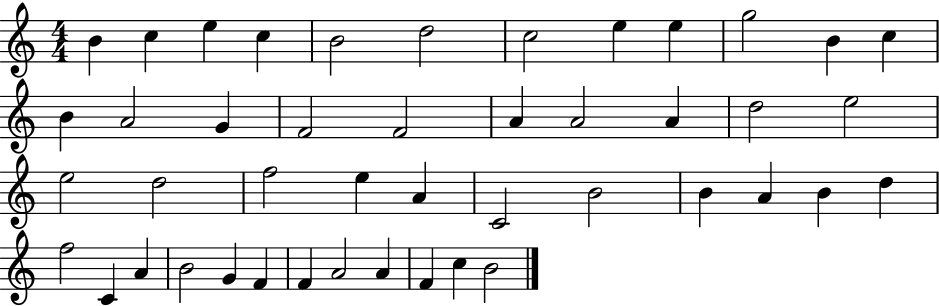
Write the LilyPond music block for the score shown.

{
  \clef treble
  \numericTimeSignature
  \time 4/4
  \key c \major
  b'4 c''4 e''4 c''4 | b'2 d''2 | c''2 e''4 e''4 | g''2 b'4 c''4 | \break b'4 a'2 g'4 | f'2 f'2 | a'4 a'2 a'4 | d''2 e''2 | \break e''2 d''2 | f''2 e''4 a'4 | c'2 b'2 | b'4 a'4 b'4 d''4 | \break f''2 c'4 a'4 | b'2 g'4 f'4 | f'4 a'2 a'4 | f'4 c''4 b'2 | \break \bar "|."
}